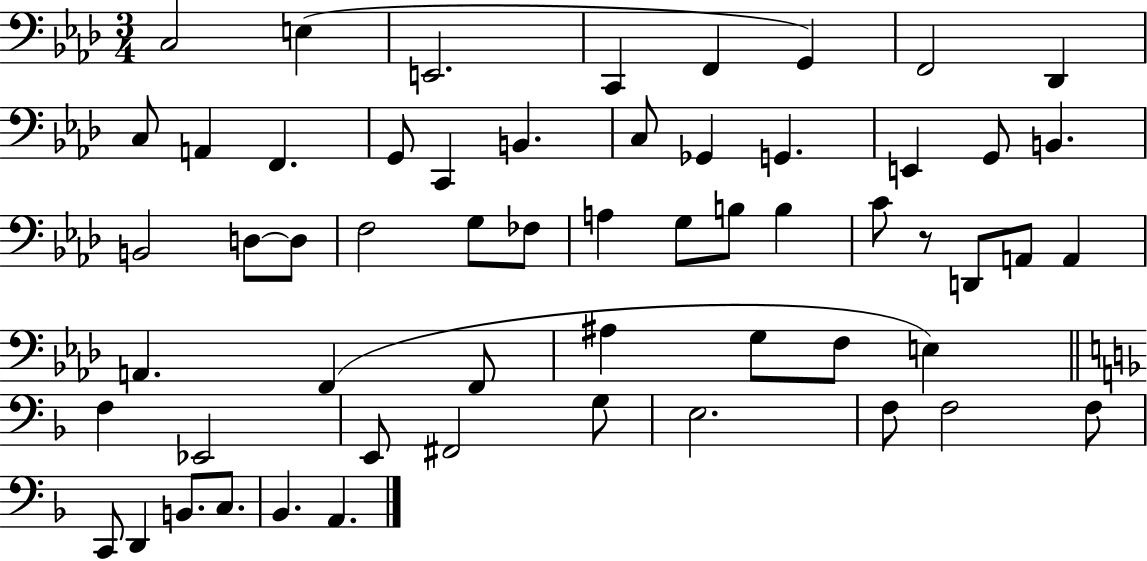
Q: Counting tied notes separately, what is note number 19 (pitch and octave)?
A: G2